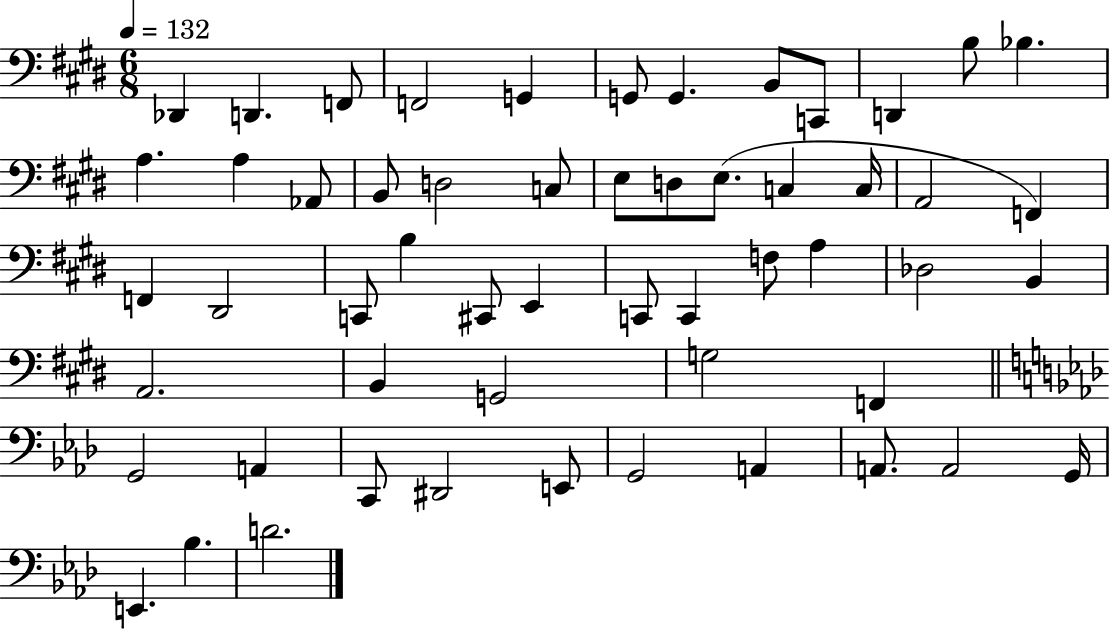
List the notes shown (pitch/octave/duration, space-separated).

Db2/q D2/q. F2/e F2/h G2/q G2/e G2/q. B2/e C2/e D2/q B3/e Bb3/q. A3/q. A3/q Ab2/e B2/e D3/h C3/e E3/e D3/e E3/e. C3/q C3/s A2/h F2/q F2/q D#2/h C2/e B3/q C#2/e E2/q C2/e C2/q F3/e A3/q Db3/h B2/q A2/h. B2/q G2/h G3/h F2/q G2/h A2/q C2/e D#2/h E2/e G2/h A2/q A2/e. A2/h G2/s E2/q. Bb3/q. D4/h.